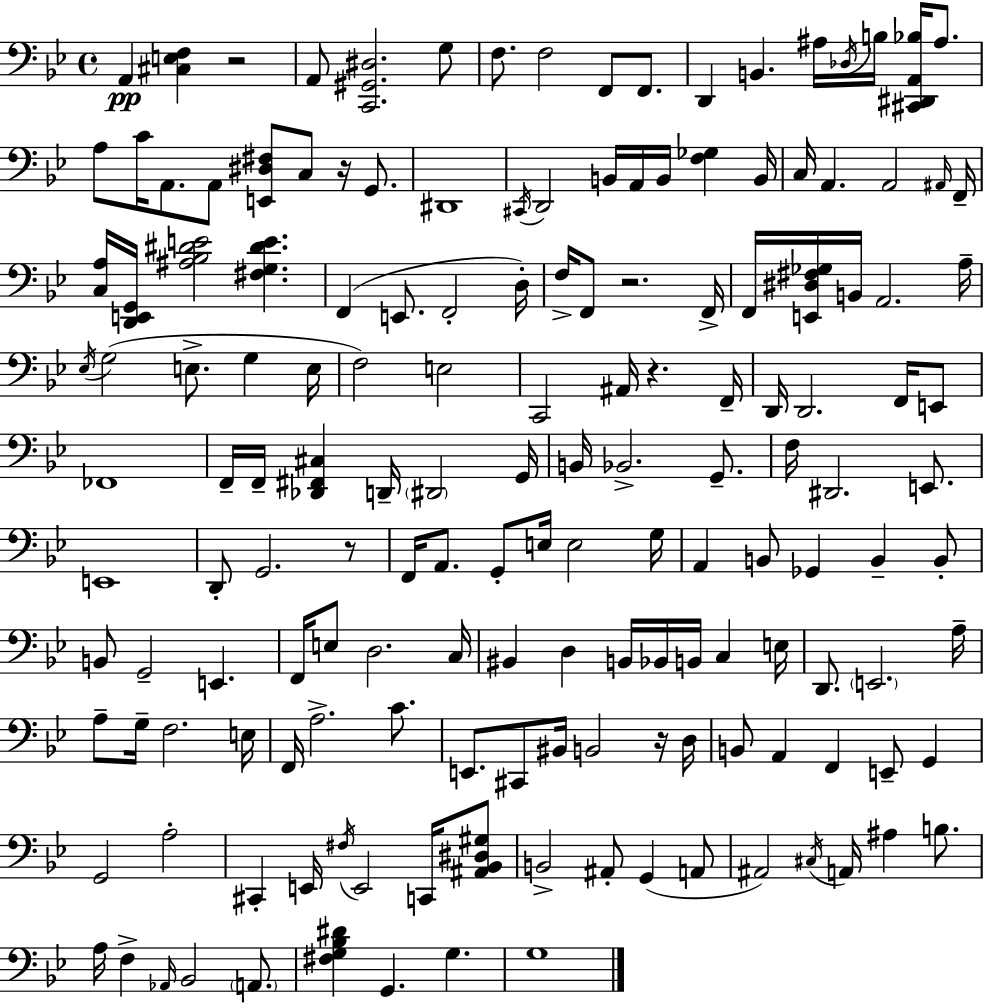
A2/q [C#3,E3,F3]/q R/h A2/e [C2,G#2,D#3]/h. G3/e F3/e. F3/h F2/e F2/e. D2/q B2/q. A#3/s {Db3/s} B3/s [C#2,D#2,A2,Bb3]/s A#3/e. A3/e C4/s A2/e. A2/e [E2,D#3,F#3]/e C3/e R/s G2/e. D#2/w {C#2/s} D2/h B2/s A2/s B2/s [F3,Gb3]/q B2/s C3/s A2/q. A2/h {A#2/s} F2/s [C3,A3]/s [D2,E2,G2]/s [A#3,Bb3,D#4,E4]/h [F#3,G3,D#4,E4]/q. F2/q E2/e. F2/h D3/s F3/s F2/e R/h. F2/s F2/s [E2,D#3,F#3,Gb3]/s B2/s A2/h. A3/s {Eb3/s} G3/h E3/e. G3/q E3/s F3/h E3/h C2/h A#2/s R/q. F2/s D2/s D2/h. F2/s E2/e Fb2/w F2/s F2/s [Db2,F#2,C#3]/q D2/s D#2/h G2/s B2/s Bb2/h. G2/e. F3/s D#2/h. E2/e. E2/w D2/e G2/h. R/e F2/s A2/e. G2/e E3/s E3/h G3/s A2/q B2/e Gb2/q B2/q B2/e B2/e G2/h E2/q. F2/s E3/e D3/h. C3/s B#2/q D3/q B2/s Bb2/s B2/s C3/q E3/s D2/e. E2/h. A3/s A3/e G3/s F3/h. E3/s F2/s A3/h. C4/e. E2/e. C#2/e B#2/s B2/h R/s D3/s B2/e A2/q F2/q E2/e G2/q G2/h A3/h C#2/q E2/s {F#3/s} E2/h C2/s [A#2,Bb2,D#3,G#3]/e B2/h A#2/e G2/q A2/e A#2/h {C#3/s} A2/s A#3/q B3/e. A3/s F3/q {Ab2/s} Bb2/h A2/e. [F#3,G3,Bb3,D#4]/q G2/q. G3/q. G3/w